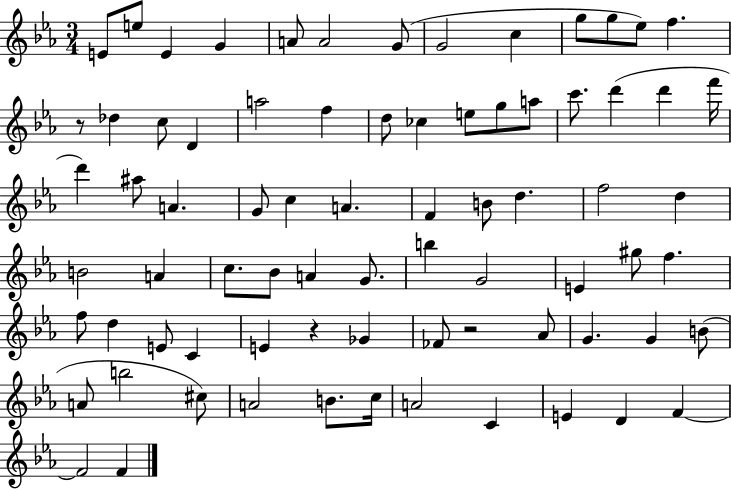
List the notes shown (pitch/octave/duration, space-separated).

E4/e E5/e E4/q G4/q A4/e A4/h G4/e G4/h C5/q G5/e G5/e Eb5/e F5/q. R/e Db5/q C5/e D4/q A5/h F5/q D5/e Cb5/q E5/e G5/e A5/e C6/e. D6/q D6/q F6/s D6/q A#5/e A4/q. G4/e C5/q A4/q. F4/q B4/e D5/q. F5/h D5/q B4/h A4/q C5/e. Bb4/e A4/q G4/e. B5/q G4/h E4/q G#5/e F5/q. F5/e D5/q E4/e C4/q E4/q R/q Gb4/q Fb4/e R/h Ab4/e G4/q. G4/q B4/e A4/e B5/h C#5/e A4/h B4/e. C5/s A4/h C4/q E4/q D4/q F4/q F4/h F4/q